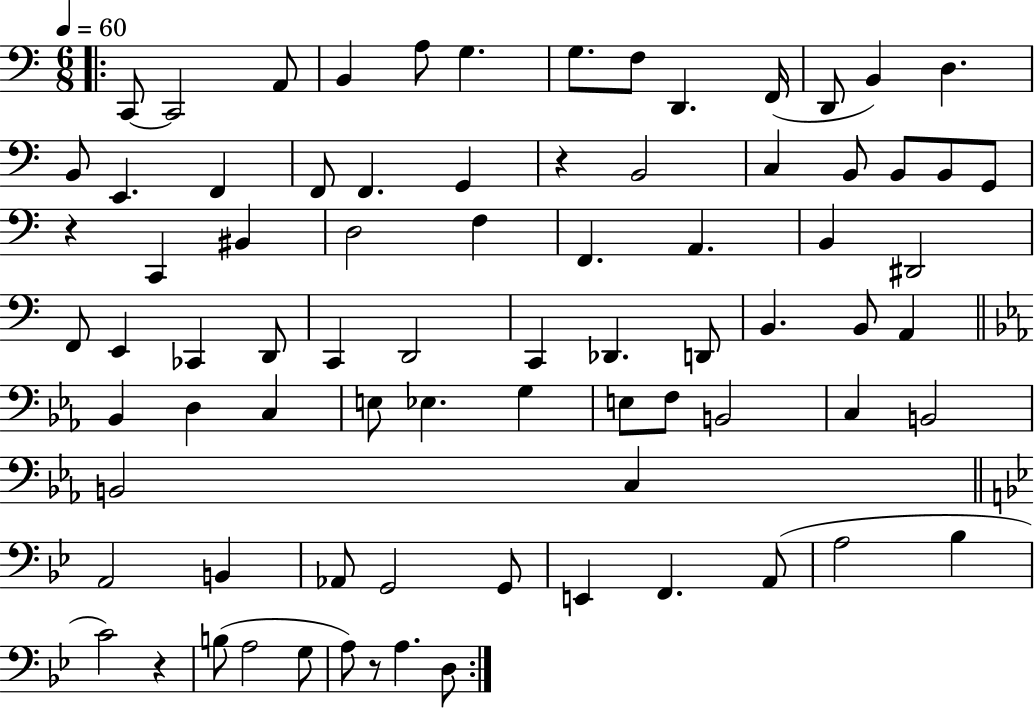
X:1
T:
M:6/8
L:1/8
Q:1/4=60
K:C clef=bass
|: C,,- C,,4 A,, | B,,2 A, G,3 | G,3/2 F, D,,3 (F,,/2 | D,, B,,2) D,3 |
B,, E,,3 F,,2 | F,, F,,3 G,,2 | z2 B,,4 | C,2 B,, B,, B,, G,, |
z2 C,,2 ^B,,2 | D,4 F,2 | F,,3 A,,3 | B,,2 ^D,,4 |
F,, E,,2 _C,,2 D,, | C,,2 D,,4 | C,,2 _D,,3 =D,, | B,,3 B,, A,,2 ||
K:Eb clef=bass
B,,2 D,2 C,2 | =E, _E,3 G,2 | =E, F, =B,,4 | C,2 =B,,4 |
=B,,4 C,2 ||
K:Bb clef=bass
A,,4 =B,,2 | _A,, G,,4 G,, | =E,,2 F,,3 (A,, | A,4 B,2 |
C4) z2 | (=B, A,4 G, | A,) z A,3 D, :|